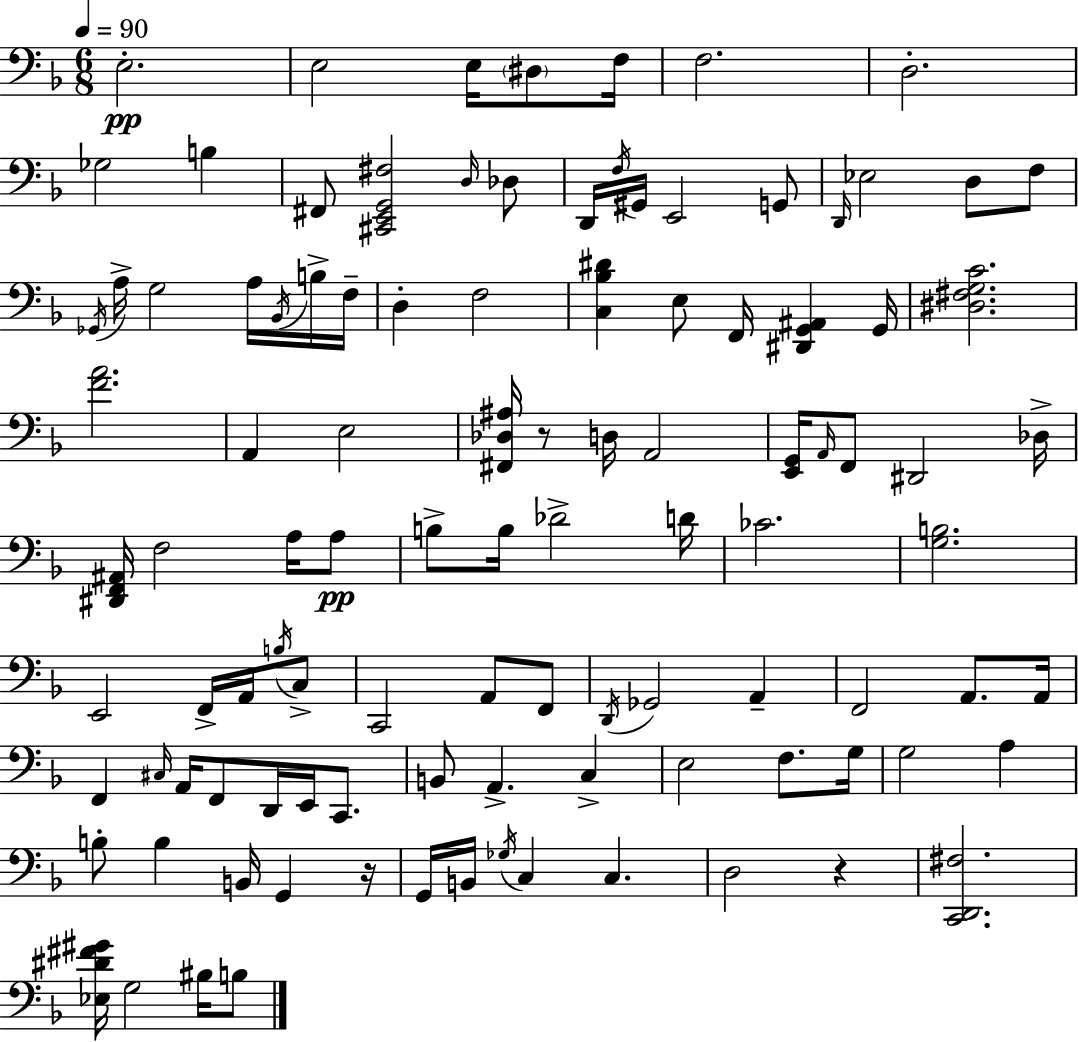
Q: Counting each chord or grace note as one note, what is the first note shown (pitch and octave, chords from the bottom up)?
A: E3